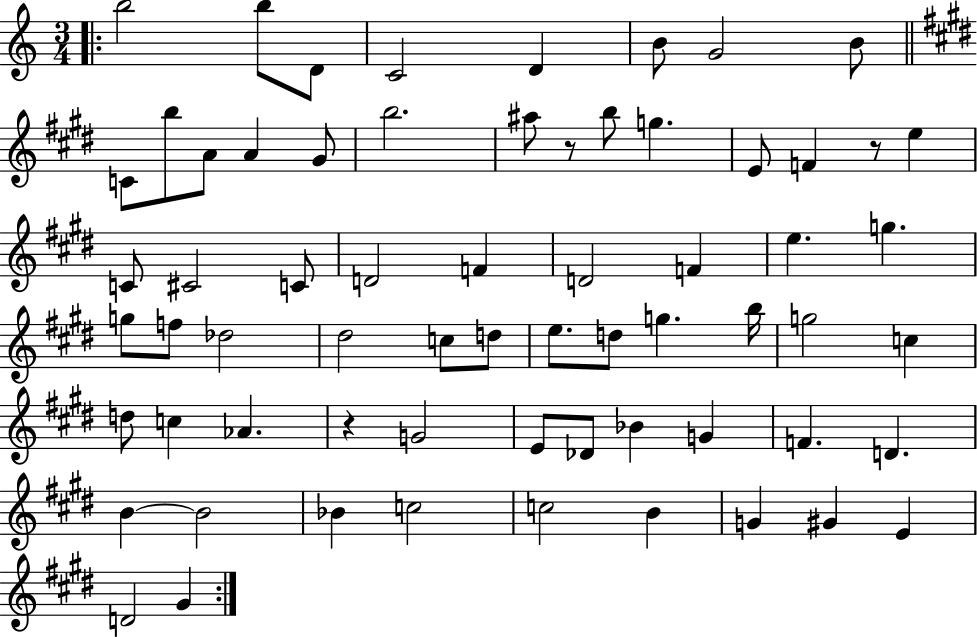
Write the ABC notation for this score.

X:1
T:
M:3/4
L:1/8
K:C
|: b4 b D | C4 D2 | B G4 B ||
K:E
=C b A A2 G | b6 | ^a z b =g3 | E =F2 z e2 |
=C ^C4 =C | =D4 =F2 | =D4 =F2 | e3 =g3 |
=g =f _d4 | d4 =c =d | e3/2 =d =g3 b/2 | =g4 =c2 |
=d =c2 _A3 | z2 =G4 | E _D _B2 =G2 | =F3 =D3 |
B2- B4 | _B2 =c4 | =c4 B2 | =G2 ^G2 E2 |
=D4 G2 :|